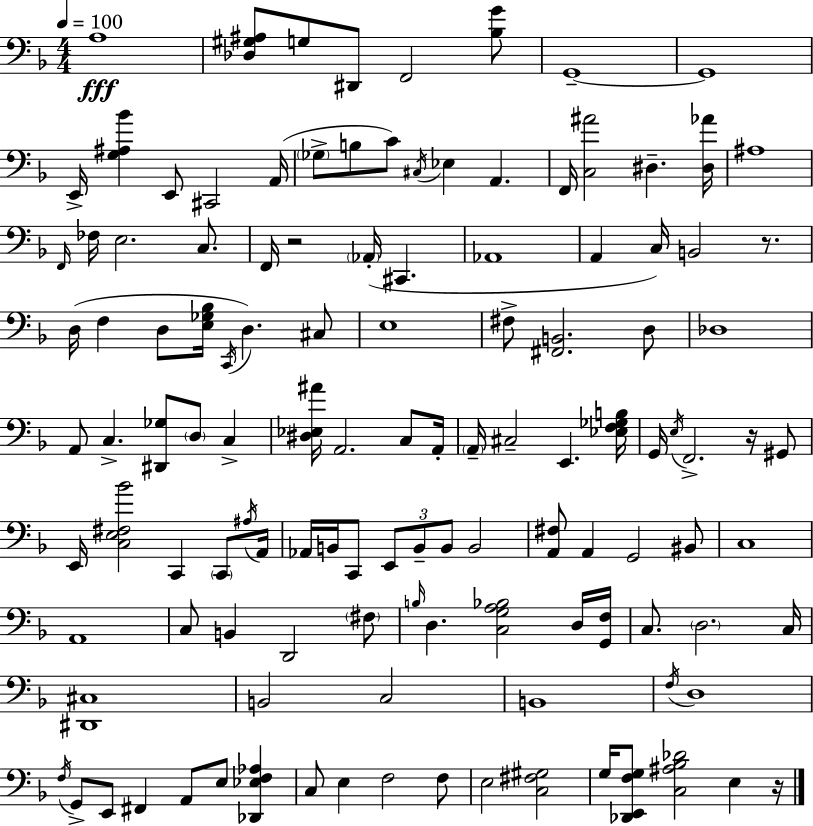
{
  \clef bass
  \numericTimeSignature
  \time 4/4
  \key d \minor
  \tempo 4 = 100
  a1\fff | <des gis ais>8 g8 dis,8 f,2 <bes g'>8 | g,1--~ | g,1 | \break e,16-> <g ais bes'>4 e,8 cis,2 a,16( | \parenthesize ges8-> b8 c'8) \acciaccatura { cis16 } ees4 a,4. | f,16 <c ais'>2 dis4.-- <dis aes'>16 | ais1 | \break \grace { f,16 } fes16 e2. c8. | f,16 r2 \parenthesize aes,16-.( cis,4. | aes,1 | a,4 c16) b,2 r8. | \break d16( f4 d8 <e ges bes>16 \acciaccatura { c,16 } d4.) cis8 | e1 | fis8-> <fis, b,>2. d8 | des1 | \break a,8 c4.-> <dis, ges>8 \parenthesize d8 c4-> | <dis ees ais'>16 a,2. c8 a,16-. | \parenthesize a,16-- cis2-- e,4. <ees f ges b>16 | g,16 \acciaccatura { e16 } f,2.-> r16 gis,8 | \break e,16 <c e fis bes'>2 c,4 \parenthesize c,8 \acciaccatura { ais16 } a,16 | aes,16 b,16 c,8 \tuplet 3/2 { e,8 b,8-- b,8 } b,2 | <a, fis>8 a,4 g,2 bis,8 | c1 | \break a,1 | c8 b,4 d,2 \parenthesize fis8 | \grace { b16 } d4. <c g a bes>2 d16 <g, f>16 | c8. \parenthesize d2. c16 | \break <dis, cis>1 | b,2 c2 | b,1 | \acciaccatura { f16 } d1 | \break \acciaccatura { f16 } g,8-> e,8 fis,4 a,8 e8 <des, ees f aes>4 | c8 e4 f2 f8 | e2 <c fis gis>2 | g16 <des, e, f g>8 <c ais bes des'>2 e4 r16 | \break \bar "|."
}